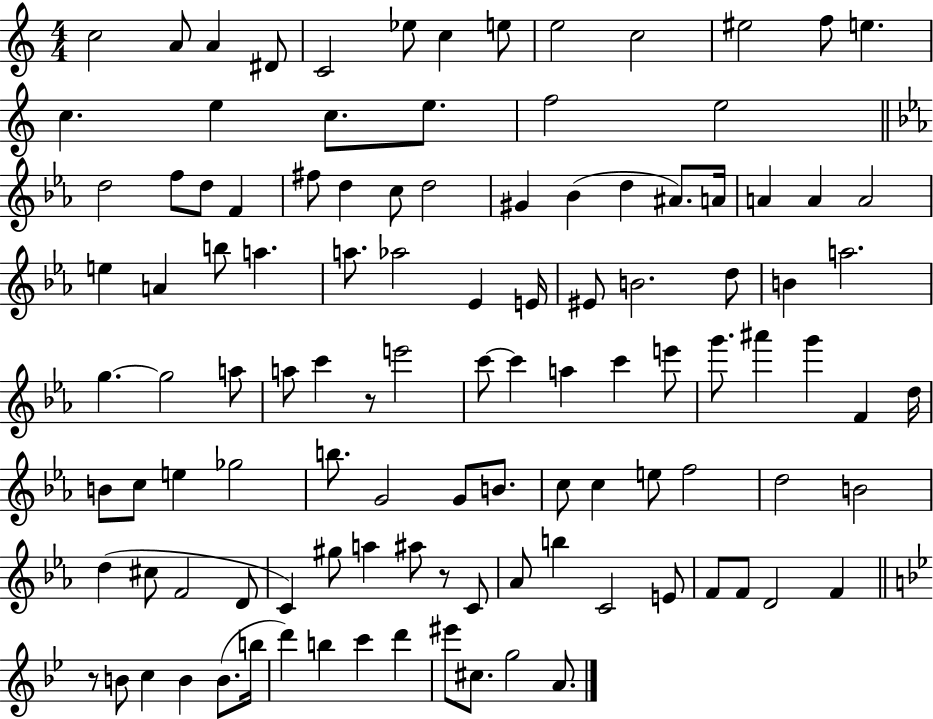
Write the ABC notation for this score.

X:1
T:
M:4/4
L:1/8
K:C
c4 A A2 ^D | C4 _e c2 =e | e4 c4 | ^e4 f =e3 |
c3 e2 c3/2 e3/2 | f4 e4 ||
K:Eb
d4 f d F2 | ^f d2 c d4 | ^G2 (B2 d2 ^A3/2) =A/2 | =A2 =A2 =A4 |
=e2 =A2 =b =a3 | =a3/2 _a4 E2 =E/2 | ^E =B6 d | =B2 =a6 |
g3- g4 =a | =a c'2 z =e'4 | c'- c'2 =a2 c'2 =e' | g'3/2 ^a'2 g'2 F2 d/2 |
=B c =e2 _g4 | =b3/2 G4 G =B3/2 | c c2 =e f4 | d4 =B4 |
(d2 ^c F4 D | C2) ^g =a2 ^a z C | A =b2 C4 =E | F F D4 F2 ||
K:Bb
z =B c2 =B2 (=B3/2 =b/2 | d'2) =b2 c'2 d'2 | ^e' ^c3/2 g4 A3/2 |]